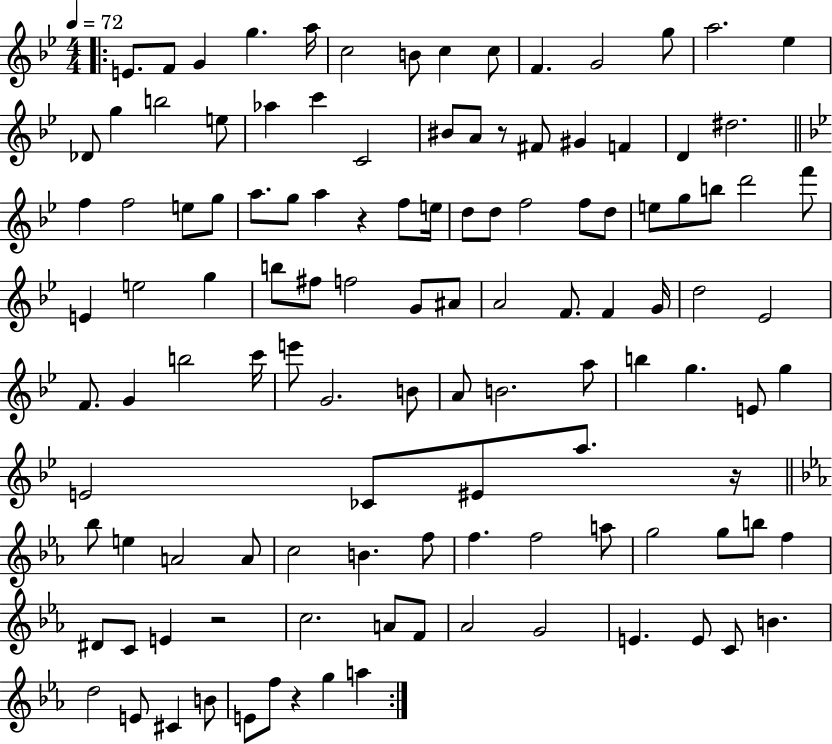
{
  \clef treble
  \numericTimeSignature
  \time 4/4
  \key bes \major
  \tempo 4 = 72
  \repeat volta 2 { \bar ".|:" e'8. f'8 g'4 g''4. a''16 | c''2 b'8 c''4 c''8 | f'4. g'2 g''8 | a''2. ees''4 | \break des'8 g''4 b''2 e''8 | aes''4 c'''4 c'2 | bis'8 a'8 r8 fis'8 gis'4 f'4 | d'4 dis''2. | \break \bar "||" \break \key g \minor f''4 f''2 e''8 g''8 | a''8. g''8 a''4 r4 f''8 e''16 | d''8 d''8 f''2 f''8 d''8 | e''8 g''8 b''8 d'''2 f'''8 | \break e'4 e''2 g''4 | b''8 fis''8 f''2 g'8 ais'8 | a'2 f'8. f'4 g'16 | d''2 ees'2 | \break f'8. g'4 b''2 c'''16 | e'''8 g'2. b'8 | a'8 b'2. a''8 | b''4 g''4. e'8 g''4 | \break e'2 ces'8 eis'8 a''8. r16 | \bar "||" \break \key c \minor bes''8 e''4 a'2 a'8 | c''2 b'4. f''8 | f''4. f''2 a''8 | g''2 g''8 b''8 f''4 | \break dis'8 c'8 e'4 r2 | c''2. a'8 f'8 | aes'2 g'2 | e'4. e'8 c'8 b'4. | \break d''2 e'8 cis'4 b'8 | e'8 f''8 r4 g''4 a''4 | }
}